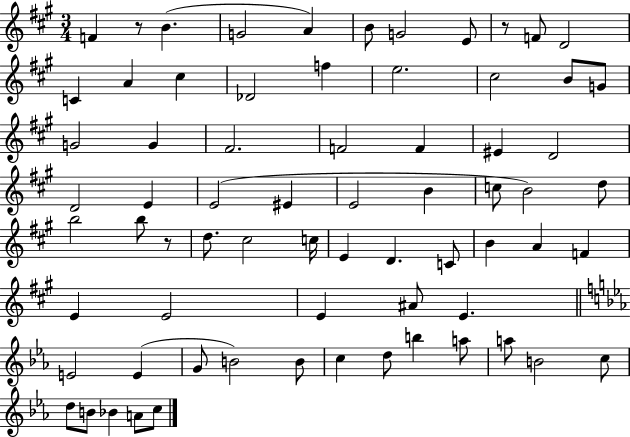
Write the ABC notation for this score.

X:1
T:
M:3/4
L:1/8
K:A
=F2 z (B3 | =G4 A2) | B =G4 E | z =F D4 |
=C2 A2 ^c2 | _D4 =f2 | e6 | c4 B =G |
=G4 =G2 | F6 | =F4 =F2 | ^E2 D4 |
D4 E2 | (E4 ^E2 | E4 B2 | =c B4) d |
b4 b z | d3/2 c4 =c/2 | E2 D3 =C | B2 A2 =F2 |
E2 E4 | E2 ^A E3 ||
K:Cm
=E4 (=E2 | G =B4) =B | c2 d =b2 =a | =a =B4 c |
d =B _B2 =A c |]